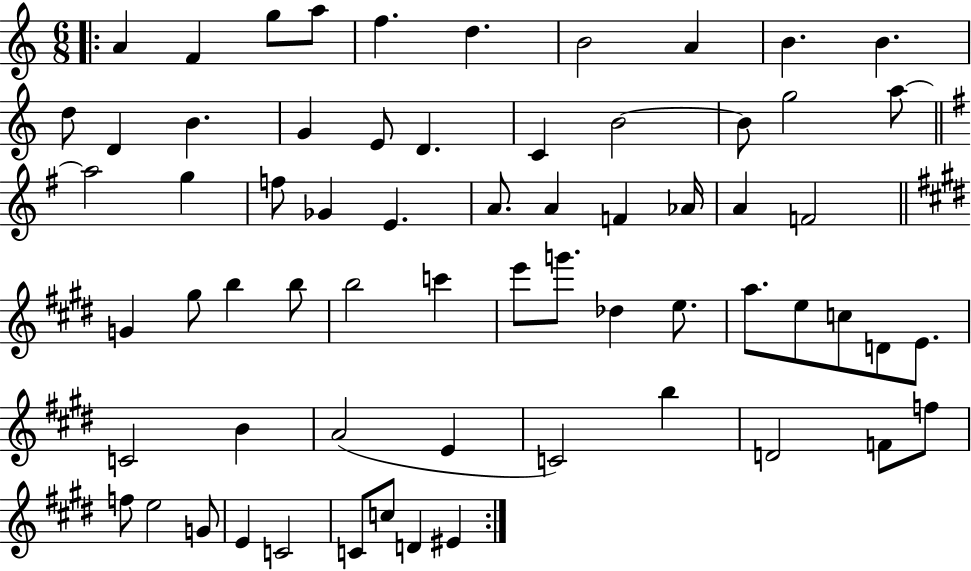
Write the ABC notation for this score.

X:1
T:
M:6/8
L:1/8
K:C
|: A2 F2 g a | f3 d3 | B4 A2 | B3 B3 |
d D2 B3 | G2 E D3 | C2 B4- | B g4 a- ||
K:G
a4 g2 | =f _G2 E3 | A3/2 A2 =F2 _A/2 | A2 =F4 ||
K:E
=G2 ^g b2 b | b4 =c'2 | e' =g'3/2 _d2 e3/2 | a3/2 e =c =D E3/2 |
=C4 B2 | (A4 E2 | =C4) b2 | =D4 =F =f |
=f e4 =G | E2 =C4 | =C =c =D2 ^E2 :|